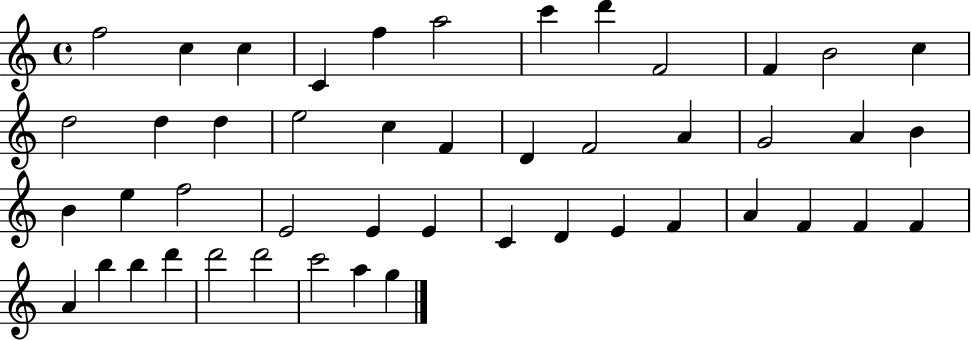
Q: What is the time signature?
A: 4/4